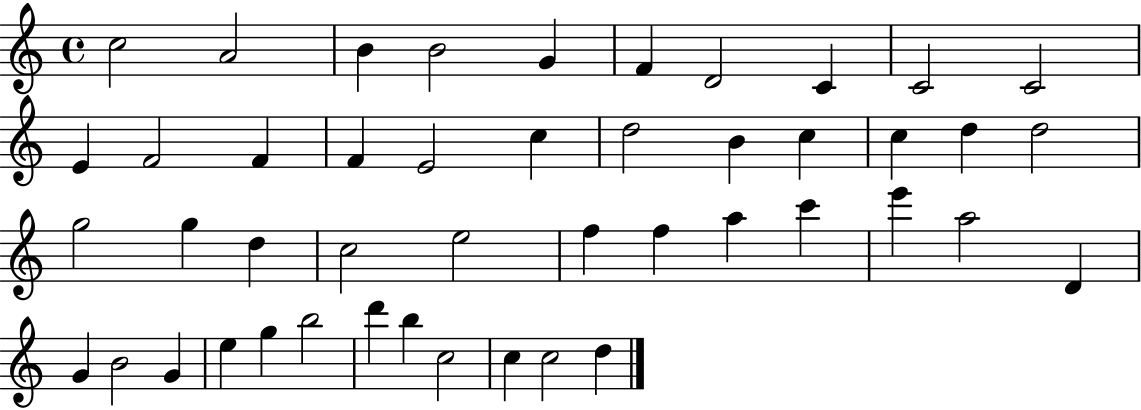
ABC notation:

X:1
T:
M:C
L:1/8
K:C
c4 A4 | B2 B4 G2 | F2 D4 C2 | C4 C4 |
E2 F4 F2 | F2 E4 c2 | d4 B2 c2 | c2 d2 d4 |
g4 g2 d2 | c4 e4 | f2 f2 a2 c'2 | e'2 a4 D2 |
G2 B4 G2 | e2 g2 b4 | d'2 b2 c4 | c2 c4 d2 |]